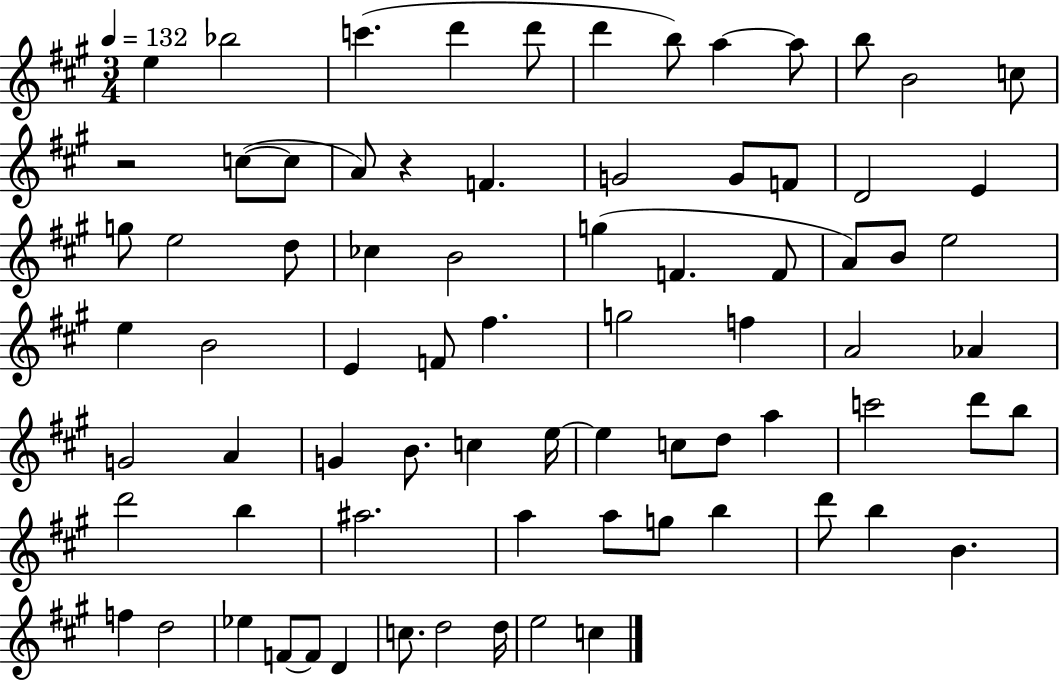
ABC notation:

X:1
T:
M:3/4
L:1/8
Q:1/4=132
K:A
e2 _b4 | (=c'3 d'2 d' | d'2 b) a2- a | b B4 =c |
z4 (=c- =c | A) z2 =F3 | =G4 =G =F | D4 E2 |
=g e4 d | _c2 B4 | (=g2 =F3 =F | A) B e4 |
e2 B4 | E2 =F ^f3 | =g4 =f2 | A4 _A2 |
=G4 A2 | =G2 B3/2 =c2 e/2- | e2 =c d a2 | =c'4 d' b |
d'4 b2 | ^a6 | a2 a =g b2 | d' b2 B3 |
=f2 d4 | _e2 =F- =F D2 | =c3/2 d4 d/2 | e4 =c2 |]